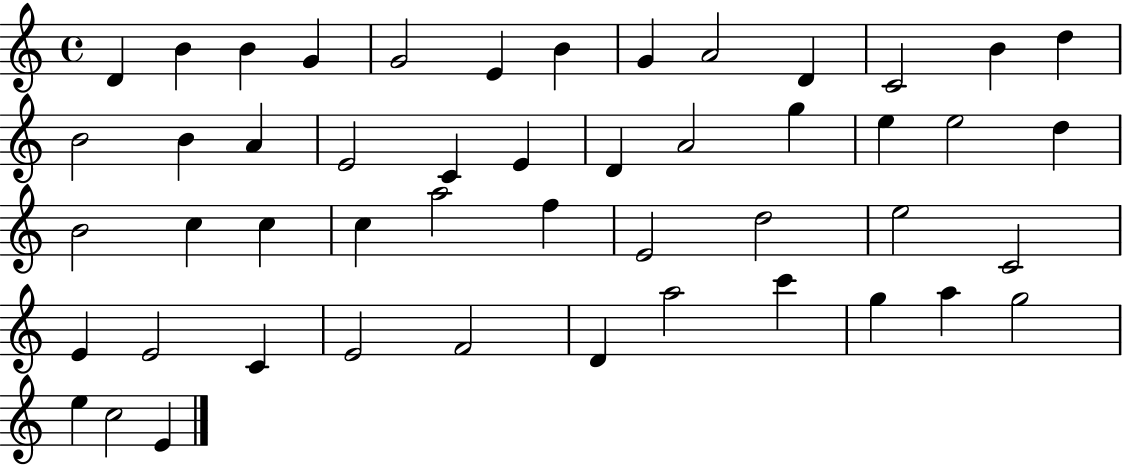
D4/q B4/q B4/q G4/q G4/h E4/q B4/q G4/q A4/h D4/q C4/h B4/q D5/q B4/h B4/q A4/q E4/h C4/q E4/q D4/q A4/h G5/q E5/q E5/h D5/q B4/h C5/q C5/q C5/q A5/h F5/q E4/h D5/h E5/h C4/h E4/q E4/h C4/q E4/h F4/h D4/q A5/h C6/q G5/q A5/q G5/h E5/q C5/h E4/q